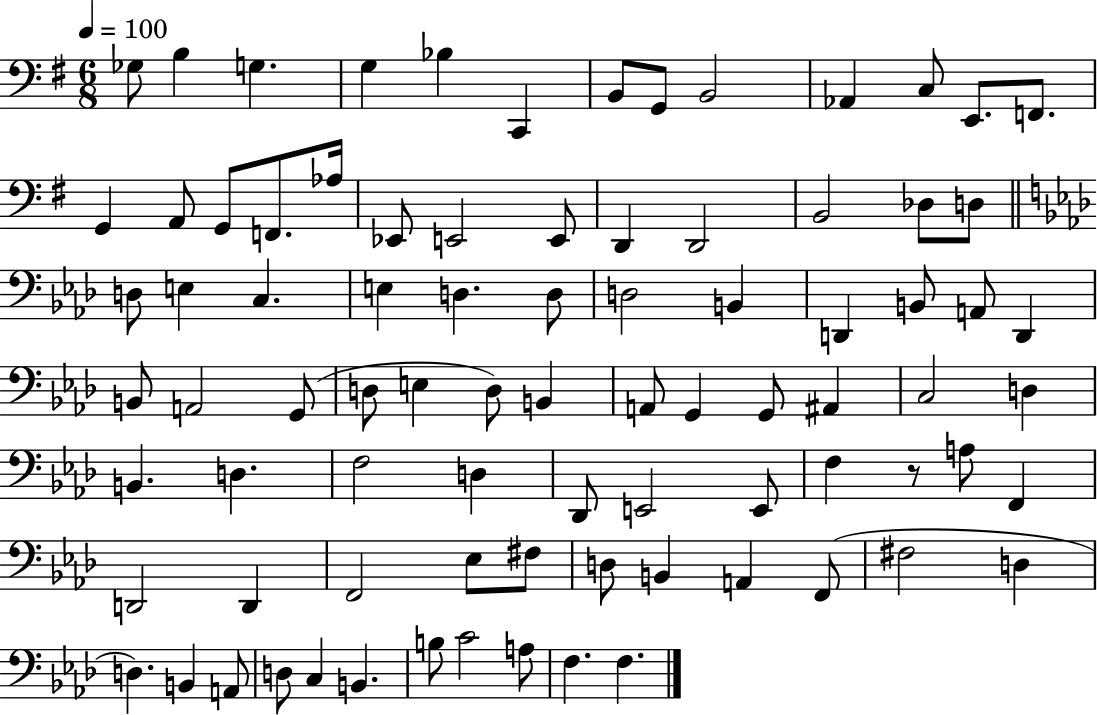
{
  \clef bass
  \numericTimeSignature
  \time 6/8
  \key g \major
  \tempo 4 = 100
  ges8 b4 g4. | g4 bes4 c,4 | b,8 g,8 b,2 | aes,4 c8 e,8. f,8. | \break g,4 a,8 g,8 f,8. aes16 | ees,8 e,2 e,8 | d,4 d,2 | b,2 des8 d8 | \break \bar "||" \break \key aes \major d8 e4 c4. | e4 d4. d8 | d2 b,4 | d,4 b,8 a,8 d,4 | \break b,8 a,2 g,8( | d8 e4 d8) b,4 | a,8 g,4 g,8 ais,4 | c2 d4 | \break b,4. d4. | f2 d4 | des,8 e,2 e,8 | f4 r8 a8 f,4 | \break d,2 d,4 | f,2 ees8 fis8 | d8 b,4 a,4 f,8( | fis2 d4 | \break d4.) b,4 a,8 | d8 c4 b,4. | b8 c'2 a8 | f4. f4. | \break \bar "|."
}